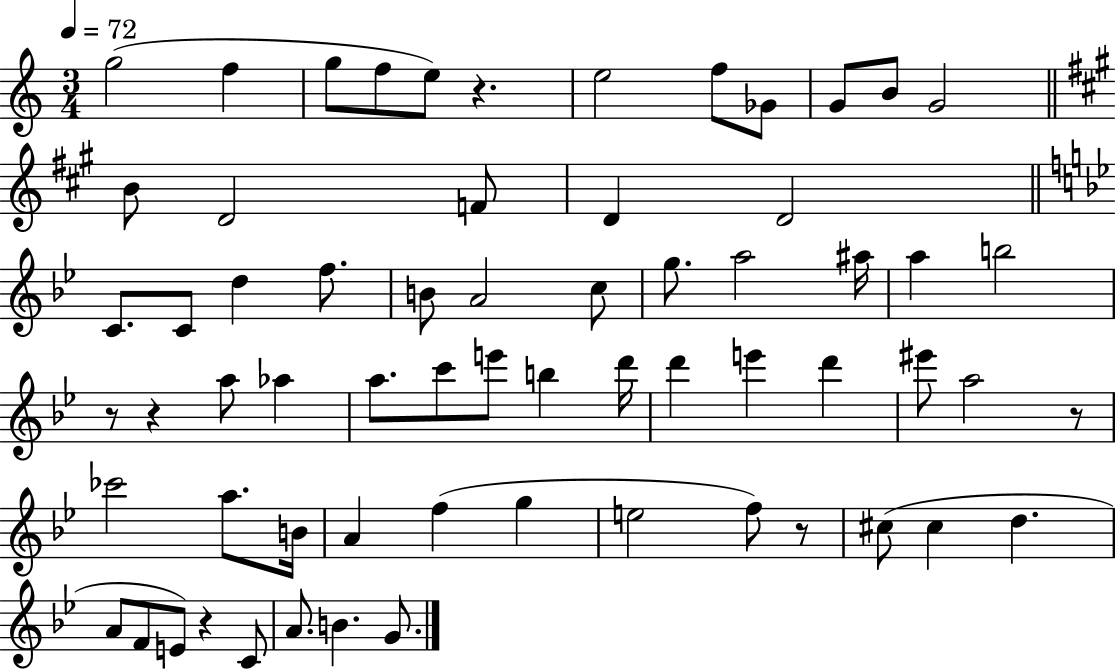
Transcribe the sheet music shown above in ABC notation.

X:1
T:
M:3/4
L:1/8
Q:1/4=72
K:C
(g4 f2 | g f e) z3 | e4 f _G | G B G4 ||
K:A
B D4 =F | D2 D4 ||
K:Gm
C3/2 C d2 f3/2 | =B A4 c | g3/2 a4 ^a/2 | a2 =b4 |
z z2 a _a2 | a3/2 c' =e' =b2 d'/2 | d'2 =e'2 d'2 | ^e' a4 z |
_c'4 a3/2 =B/2 | A2 (f2 g2 | =e4 f) z | (^c ^c2 d3 |
A F =E) z2 C | A3/2 =B3 G3/2 |]